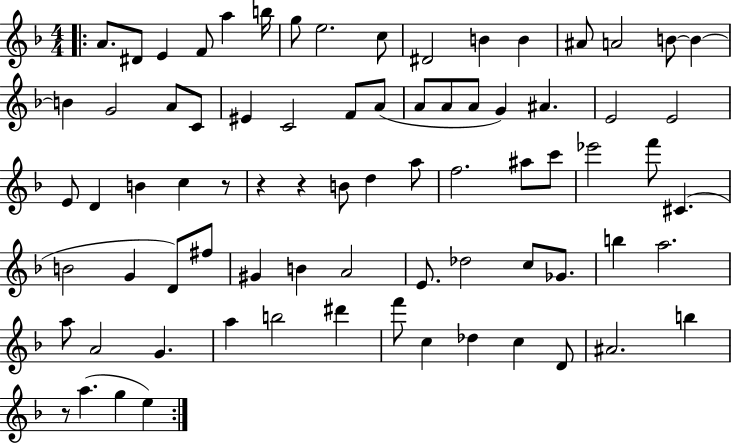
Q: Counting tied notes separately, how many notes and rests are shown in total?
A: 77